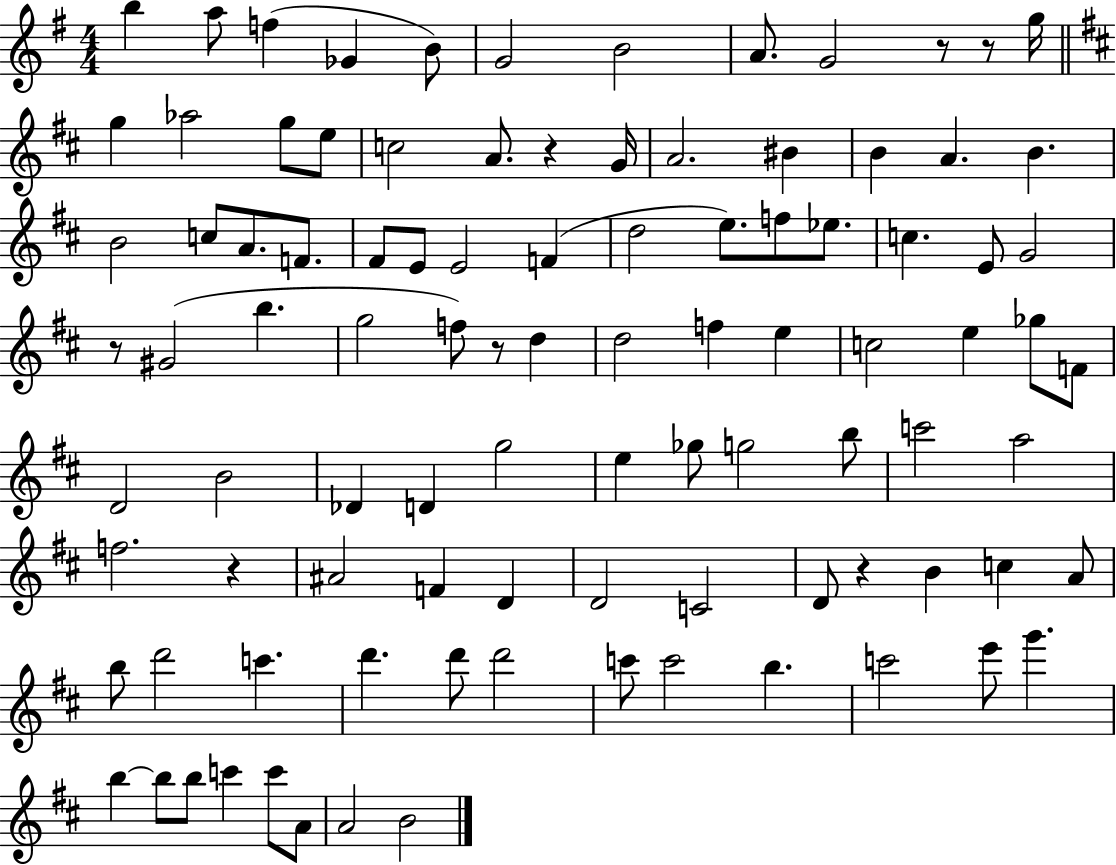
X:1
T:
M:4/4
L:1/8
K:G
b2 a (=f2 _G2 B) | G4 B4 | A3/2 G4 z z g/2 ||
K:Bm
g2 _a4 g e | =c4 A3/2 z2 G/2 | A6 ^B2 | B2 A3 B3 |
B4 =c A3/2 =F3/2 | F E E4 (=F2 | d4 e3/2) =f _e3/2 | =c3 E G4 |
z (^G4 b3 | g4 =f) z d2 | d4 =f2 e2 | =c4 e2 _g =F |
D4 B4 | _D2 =D2 g4 | e2 _g =g4 b | =c'4 a4 |
=f6 z2 | ^A4 =F2 D2 | D4 =C4 | D z2 B2 =c2 A |
b d'4 =c'3 | d'3 d' d'4 | =c' =c'4 b3 | =c'4 e' g'3 |
b2- b b =c'2 =c' A | A4 B4 |]